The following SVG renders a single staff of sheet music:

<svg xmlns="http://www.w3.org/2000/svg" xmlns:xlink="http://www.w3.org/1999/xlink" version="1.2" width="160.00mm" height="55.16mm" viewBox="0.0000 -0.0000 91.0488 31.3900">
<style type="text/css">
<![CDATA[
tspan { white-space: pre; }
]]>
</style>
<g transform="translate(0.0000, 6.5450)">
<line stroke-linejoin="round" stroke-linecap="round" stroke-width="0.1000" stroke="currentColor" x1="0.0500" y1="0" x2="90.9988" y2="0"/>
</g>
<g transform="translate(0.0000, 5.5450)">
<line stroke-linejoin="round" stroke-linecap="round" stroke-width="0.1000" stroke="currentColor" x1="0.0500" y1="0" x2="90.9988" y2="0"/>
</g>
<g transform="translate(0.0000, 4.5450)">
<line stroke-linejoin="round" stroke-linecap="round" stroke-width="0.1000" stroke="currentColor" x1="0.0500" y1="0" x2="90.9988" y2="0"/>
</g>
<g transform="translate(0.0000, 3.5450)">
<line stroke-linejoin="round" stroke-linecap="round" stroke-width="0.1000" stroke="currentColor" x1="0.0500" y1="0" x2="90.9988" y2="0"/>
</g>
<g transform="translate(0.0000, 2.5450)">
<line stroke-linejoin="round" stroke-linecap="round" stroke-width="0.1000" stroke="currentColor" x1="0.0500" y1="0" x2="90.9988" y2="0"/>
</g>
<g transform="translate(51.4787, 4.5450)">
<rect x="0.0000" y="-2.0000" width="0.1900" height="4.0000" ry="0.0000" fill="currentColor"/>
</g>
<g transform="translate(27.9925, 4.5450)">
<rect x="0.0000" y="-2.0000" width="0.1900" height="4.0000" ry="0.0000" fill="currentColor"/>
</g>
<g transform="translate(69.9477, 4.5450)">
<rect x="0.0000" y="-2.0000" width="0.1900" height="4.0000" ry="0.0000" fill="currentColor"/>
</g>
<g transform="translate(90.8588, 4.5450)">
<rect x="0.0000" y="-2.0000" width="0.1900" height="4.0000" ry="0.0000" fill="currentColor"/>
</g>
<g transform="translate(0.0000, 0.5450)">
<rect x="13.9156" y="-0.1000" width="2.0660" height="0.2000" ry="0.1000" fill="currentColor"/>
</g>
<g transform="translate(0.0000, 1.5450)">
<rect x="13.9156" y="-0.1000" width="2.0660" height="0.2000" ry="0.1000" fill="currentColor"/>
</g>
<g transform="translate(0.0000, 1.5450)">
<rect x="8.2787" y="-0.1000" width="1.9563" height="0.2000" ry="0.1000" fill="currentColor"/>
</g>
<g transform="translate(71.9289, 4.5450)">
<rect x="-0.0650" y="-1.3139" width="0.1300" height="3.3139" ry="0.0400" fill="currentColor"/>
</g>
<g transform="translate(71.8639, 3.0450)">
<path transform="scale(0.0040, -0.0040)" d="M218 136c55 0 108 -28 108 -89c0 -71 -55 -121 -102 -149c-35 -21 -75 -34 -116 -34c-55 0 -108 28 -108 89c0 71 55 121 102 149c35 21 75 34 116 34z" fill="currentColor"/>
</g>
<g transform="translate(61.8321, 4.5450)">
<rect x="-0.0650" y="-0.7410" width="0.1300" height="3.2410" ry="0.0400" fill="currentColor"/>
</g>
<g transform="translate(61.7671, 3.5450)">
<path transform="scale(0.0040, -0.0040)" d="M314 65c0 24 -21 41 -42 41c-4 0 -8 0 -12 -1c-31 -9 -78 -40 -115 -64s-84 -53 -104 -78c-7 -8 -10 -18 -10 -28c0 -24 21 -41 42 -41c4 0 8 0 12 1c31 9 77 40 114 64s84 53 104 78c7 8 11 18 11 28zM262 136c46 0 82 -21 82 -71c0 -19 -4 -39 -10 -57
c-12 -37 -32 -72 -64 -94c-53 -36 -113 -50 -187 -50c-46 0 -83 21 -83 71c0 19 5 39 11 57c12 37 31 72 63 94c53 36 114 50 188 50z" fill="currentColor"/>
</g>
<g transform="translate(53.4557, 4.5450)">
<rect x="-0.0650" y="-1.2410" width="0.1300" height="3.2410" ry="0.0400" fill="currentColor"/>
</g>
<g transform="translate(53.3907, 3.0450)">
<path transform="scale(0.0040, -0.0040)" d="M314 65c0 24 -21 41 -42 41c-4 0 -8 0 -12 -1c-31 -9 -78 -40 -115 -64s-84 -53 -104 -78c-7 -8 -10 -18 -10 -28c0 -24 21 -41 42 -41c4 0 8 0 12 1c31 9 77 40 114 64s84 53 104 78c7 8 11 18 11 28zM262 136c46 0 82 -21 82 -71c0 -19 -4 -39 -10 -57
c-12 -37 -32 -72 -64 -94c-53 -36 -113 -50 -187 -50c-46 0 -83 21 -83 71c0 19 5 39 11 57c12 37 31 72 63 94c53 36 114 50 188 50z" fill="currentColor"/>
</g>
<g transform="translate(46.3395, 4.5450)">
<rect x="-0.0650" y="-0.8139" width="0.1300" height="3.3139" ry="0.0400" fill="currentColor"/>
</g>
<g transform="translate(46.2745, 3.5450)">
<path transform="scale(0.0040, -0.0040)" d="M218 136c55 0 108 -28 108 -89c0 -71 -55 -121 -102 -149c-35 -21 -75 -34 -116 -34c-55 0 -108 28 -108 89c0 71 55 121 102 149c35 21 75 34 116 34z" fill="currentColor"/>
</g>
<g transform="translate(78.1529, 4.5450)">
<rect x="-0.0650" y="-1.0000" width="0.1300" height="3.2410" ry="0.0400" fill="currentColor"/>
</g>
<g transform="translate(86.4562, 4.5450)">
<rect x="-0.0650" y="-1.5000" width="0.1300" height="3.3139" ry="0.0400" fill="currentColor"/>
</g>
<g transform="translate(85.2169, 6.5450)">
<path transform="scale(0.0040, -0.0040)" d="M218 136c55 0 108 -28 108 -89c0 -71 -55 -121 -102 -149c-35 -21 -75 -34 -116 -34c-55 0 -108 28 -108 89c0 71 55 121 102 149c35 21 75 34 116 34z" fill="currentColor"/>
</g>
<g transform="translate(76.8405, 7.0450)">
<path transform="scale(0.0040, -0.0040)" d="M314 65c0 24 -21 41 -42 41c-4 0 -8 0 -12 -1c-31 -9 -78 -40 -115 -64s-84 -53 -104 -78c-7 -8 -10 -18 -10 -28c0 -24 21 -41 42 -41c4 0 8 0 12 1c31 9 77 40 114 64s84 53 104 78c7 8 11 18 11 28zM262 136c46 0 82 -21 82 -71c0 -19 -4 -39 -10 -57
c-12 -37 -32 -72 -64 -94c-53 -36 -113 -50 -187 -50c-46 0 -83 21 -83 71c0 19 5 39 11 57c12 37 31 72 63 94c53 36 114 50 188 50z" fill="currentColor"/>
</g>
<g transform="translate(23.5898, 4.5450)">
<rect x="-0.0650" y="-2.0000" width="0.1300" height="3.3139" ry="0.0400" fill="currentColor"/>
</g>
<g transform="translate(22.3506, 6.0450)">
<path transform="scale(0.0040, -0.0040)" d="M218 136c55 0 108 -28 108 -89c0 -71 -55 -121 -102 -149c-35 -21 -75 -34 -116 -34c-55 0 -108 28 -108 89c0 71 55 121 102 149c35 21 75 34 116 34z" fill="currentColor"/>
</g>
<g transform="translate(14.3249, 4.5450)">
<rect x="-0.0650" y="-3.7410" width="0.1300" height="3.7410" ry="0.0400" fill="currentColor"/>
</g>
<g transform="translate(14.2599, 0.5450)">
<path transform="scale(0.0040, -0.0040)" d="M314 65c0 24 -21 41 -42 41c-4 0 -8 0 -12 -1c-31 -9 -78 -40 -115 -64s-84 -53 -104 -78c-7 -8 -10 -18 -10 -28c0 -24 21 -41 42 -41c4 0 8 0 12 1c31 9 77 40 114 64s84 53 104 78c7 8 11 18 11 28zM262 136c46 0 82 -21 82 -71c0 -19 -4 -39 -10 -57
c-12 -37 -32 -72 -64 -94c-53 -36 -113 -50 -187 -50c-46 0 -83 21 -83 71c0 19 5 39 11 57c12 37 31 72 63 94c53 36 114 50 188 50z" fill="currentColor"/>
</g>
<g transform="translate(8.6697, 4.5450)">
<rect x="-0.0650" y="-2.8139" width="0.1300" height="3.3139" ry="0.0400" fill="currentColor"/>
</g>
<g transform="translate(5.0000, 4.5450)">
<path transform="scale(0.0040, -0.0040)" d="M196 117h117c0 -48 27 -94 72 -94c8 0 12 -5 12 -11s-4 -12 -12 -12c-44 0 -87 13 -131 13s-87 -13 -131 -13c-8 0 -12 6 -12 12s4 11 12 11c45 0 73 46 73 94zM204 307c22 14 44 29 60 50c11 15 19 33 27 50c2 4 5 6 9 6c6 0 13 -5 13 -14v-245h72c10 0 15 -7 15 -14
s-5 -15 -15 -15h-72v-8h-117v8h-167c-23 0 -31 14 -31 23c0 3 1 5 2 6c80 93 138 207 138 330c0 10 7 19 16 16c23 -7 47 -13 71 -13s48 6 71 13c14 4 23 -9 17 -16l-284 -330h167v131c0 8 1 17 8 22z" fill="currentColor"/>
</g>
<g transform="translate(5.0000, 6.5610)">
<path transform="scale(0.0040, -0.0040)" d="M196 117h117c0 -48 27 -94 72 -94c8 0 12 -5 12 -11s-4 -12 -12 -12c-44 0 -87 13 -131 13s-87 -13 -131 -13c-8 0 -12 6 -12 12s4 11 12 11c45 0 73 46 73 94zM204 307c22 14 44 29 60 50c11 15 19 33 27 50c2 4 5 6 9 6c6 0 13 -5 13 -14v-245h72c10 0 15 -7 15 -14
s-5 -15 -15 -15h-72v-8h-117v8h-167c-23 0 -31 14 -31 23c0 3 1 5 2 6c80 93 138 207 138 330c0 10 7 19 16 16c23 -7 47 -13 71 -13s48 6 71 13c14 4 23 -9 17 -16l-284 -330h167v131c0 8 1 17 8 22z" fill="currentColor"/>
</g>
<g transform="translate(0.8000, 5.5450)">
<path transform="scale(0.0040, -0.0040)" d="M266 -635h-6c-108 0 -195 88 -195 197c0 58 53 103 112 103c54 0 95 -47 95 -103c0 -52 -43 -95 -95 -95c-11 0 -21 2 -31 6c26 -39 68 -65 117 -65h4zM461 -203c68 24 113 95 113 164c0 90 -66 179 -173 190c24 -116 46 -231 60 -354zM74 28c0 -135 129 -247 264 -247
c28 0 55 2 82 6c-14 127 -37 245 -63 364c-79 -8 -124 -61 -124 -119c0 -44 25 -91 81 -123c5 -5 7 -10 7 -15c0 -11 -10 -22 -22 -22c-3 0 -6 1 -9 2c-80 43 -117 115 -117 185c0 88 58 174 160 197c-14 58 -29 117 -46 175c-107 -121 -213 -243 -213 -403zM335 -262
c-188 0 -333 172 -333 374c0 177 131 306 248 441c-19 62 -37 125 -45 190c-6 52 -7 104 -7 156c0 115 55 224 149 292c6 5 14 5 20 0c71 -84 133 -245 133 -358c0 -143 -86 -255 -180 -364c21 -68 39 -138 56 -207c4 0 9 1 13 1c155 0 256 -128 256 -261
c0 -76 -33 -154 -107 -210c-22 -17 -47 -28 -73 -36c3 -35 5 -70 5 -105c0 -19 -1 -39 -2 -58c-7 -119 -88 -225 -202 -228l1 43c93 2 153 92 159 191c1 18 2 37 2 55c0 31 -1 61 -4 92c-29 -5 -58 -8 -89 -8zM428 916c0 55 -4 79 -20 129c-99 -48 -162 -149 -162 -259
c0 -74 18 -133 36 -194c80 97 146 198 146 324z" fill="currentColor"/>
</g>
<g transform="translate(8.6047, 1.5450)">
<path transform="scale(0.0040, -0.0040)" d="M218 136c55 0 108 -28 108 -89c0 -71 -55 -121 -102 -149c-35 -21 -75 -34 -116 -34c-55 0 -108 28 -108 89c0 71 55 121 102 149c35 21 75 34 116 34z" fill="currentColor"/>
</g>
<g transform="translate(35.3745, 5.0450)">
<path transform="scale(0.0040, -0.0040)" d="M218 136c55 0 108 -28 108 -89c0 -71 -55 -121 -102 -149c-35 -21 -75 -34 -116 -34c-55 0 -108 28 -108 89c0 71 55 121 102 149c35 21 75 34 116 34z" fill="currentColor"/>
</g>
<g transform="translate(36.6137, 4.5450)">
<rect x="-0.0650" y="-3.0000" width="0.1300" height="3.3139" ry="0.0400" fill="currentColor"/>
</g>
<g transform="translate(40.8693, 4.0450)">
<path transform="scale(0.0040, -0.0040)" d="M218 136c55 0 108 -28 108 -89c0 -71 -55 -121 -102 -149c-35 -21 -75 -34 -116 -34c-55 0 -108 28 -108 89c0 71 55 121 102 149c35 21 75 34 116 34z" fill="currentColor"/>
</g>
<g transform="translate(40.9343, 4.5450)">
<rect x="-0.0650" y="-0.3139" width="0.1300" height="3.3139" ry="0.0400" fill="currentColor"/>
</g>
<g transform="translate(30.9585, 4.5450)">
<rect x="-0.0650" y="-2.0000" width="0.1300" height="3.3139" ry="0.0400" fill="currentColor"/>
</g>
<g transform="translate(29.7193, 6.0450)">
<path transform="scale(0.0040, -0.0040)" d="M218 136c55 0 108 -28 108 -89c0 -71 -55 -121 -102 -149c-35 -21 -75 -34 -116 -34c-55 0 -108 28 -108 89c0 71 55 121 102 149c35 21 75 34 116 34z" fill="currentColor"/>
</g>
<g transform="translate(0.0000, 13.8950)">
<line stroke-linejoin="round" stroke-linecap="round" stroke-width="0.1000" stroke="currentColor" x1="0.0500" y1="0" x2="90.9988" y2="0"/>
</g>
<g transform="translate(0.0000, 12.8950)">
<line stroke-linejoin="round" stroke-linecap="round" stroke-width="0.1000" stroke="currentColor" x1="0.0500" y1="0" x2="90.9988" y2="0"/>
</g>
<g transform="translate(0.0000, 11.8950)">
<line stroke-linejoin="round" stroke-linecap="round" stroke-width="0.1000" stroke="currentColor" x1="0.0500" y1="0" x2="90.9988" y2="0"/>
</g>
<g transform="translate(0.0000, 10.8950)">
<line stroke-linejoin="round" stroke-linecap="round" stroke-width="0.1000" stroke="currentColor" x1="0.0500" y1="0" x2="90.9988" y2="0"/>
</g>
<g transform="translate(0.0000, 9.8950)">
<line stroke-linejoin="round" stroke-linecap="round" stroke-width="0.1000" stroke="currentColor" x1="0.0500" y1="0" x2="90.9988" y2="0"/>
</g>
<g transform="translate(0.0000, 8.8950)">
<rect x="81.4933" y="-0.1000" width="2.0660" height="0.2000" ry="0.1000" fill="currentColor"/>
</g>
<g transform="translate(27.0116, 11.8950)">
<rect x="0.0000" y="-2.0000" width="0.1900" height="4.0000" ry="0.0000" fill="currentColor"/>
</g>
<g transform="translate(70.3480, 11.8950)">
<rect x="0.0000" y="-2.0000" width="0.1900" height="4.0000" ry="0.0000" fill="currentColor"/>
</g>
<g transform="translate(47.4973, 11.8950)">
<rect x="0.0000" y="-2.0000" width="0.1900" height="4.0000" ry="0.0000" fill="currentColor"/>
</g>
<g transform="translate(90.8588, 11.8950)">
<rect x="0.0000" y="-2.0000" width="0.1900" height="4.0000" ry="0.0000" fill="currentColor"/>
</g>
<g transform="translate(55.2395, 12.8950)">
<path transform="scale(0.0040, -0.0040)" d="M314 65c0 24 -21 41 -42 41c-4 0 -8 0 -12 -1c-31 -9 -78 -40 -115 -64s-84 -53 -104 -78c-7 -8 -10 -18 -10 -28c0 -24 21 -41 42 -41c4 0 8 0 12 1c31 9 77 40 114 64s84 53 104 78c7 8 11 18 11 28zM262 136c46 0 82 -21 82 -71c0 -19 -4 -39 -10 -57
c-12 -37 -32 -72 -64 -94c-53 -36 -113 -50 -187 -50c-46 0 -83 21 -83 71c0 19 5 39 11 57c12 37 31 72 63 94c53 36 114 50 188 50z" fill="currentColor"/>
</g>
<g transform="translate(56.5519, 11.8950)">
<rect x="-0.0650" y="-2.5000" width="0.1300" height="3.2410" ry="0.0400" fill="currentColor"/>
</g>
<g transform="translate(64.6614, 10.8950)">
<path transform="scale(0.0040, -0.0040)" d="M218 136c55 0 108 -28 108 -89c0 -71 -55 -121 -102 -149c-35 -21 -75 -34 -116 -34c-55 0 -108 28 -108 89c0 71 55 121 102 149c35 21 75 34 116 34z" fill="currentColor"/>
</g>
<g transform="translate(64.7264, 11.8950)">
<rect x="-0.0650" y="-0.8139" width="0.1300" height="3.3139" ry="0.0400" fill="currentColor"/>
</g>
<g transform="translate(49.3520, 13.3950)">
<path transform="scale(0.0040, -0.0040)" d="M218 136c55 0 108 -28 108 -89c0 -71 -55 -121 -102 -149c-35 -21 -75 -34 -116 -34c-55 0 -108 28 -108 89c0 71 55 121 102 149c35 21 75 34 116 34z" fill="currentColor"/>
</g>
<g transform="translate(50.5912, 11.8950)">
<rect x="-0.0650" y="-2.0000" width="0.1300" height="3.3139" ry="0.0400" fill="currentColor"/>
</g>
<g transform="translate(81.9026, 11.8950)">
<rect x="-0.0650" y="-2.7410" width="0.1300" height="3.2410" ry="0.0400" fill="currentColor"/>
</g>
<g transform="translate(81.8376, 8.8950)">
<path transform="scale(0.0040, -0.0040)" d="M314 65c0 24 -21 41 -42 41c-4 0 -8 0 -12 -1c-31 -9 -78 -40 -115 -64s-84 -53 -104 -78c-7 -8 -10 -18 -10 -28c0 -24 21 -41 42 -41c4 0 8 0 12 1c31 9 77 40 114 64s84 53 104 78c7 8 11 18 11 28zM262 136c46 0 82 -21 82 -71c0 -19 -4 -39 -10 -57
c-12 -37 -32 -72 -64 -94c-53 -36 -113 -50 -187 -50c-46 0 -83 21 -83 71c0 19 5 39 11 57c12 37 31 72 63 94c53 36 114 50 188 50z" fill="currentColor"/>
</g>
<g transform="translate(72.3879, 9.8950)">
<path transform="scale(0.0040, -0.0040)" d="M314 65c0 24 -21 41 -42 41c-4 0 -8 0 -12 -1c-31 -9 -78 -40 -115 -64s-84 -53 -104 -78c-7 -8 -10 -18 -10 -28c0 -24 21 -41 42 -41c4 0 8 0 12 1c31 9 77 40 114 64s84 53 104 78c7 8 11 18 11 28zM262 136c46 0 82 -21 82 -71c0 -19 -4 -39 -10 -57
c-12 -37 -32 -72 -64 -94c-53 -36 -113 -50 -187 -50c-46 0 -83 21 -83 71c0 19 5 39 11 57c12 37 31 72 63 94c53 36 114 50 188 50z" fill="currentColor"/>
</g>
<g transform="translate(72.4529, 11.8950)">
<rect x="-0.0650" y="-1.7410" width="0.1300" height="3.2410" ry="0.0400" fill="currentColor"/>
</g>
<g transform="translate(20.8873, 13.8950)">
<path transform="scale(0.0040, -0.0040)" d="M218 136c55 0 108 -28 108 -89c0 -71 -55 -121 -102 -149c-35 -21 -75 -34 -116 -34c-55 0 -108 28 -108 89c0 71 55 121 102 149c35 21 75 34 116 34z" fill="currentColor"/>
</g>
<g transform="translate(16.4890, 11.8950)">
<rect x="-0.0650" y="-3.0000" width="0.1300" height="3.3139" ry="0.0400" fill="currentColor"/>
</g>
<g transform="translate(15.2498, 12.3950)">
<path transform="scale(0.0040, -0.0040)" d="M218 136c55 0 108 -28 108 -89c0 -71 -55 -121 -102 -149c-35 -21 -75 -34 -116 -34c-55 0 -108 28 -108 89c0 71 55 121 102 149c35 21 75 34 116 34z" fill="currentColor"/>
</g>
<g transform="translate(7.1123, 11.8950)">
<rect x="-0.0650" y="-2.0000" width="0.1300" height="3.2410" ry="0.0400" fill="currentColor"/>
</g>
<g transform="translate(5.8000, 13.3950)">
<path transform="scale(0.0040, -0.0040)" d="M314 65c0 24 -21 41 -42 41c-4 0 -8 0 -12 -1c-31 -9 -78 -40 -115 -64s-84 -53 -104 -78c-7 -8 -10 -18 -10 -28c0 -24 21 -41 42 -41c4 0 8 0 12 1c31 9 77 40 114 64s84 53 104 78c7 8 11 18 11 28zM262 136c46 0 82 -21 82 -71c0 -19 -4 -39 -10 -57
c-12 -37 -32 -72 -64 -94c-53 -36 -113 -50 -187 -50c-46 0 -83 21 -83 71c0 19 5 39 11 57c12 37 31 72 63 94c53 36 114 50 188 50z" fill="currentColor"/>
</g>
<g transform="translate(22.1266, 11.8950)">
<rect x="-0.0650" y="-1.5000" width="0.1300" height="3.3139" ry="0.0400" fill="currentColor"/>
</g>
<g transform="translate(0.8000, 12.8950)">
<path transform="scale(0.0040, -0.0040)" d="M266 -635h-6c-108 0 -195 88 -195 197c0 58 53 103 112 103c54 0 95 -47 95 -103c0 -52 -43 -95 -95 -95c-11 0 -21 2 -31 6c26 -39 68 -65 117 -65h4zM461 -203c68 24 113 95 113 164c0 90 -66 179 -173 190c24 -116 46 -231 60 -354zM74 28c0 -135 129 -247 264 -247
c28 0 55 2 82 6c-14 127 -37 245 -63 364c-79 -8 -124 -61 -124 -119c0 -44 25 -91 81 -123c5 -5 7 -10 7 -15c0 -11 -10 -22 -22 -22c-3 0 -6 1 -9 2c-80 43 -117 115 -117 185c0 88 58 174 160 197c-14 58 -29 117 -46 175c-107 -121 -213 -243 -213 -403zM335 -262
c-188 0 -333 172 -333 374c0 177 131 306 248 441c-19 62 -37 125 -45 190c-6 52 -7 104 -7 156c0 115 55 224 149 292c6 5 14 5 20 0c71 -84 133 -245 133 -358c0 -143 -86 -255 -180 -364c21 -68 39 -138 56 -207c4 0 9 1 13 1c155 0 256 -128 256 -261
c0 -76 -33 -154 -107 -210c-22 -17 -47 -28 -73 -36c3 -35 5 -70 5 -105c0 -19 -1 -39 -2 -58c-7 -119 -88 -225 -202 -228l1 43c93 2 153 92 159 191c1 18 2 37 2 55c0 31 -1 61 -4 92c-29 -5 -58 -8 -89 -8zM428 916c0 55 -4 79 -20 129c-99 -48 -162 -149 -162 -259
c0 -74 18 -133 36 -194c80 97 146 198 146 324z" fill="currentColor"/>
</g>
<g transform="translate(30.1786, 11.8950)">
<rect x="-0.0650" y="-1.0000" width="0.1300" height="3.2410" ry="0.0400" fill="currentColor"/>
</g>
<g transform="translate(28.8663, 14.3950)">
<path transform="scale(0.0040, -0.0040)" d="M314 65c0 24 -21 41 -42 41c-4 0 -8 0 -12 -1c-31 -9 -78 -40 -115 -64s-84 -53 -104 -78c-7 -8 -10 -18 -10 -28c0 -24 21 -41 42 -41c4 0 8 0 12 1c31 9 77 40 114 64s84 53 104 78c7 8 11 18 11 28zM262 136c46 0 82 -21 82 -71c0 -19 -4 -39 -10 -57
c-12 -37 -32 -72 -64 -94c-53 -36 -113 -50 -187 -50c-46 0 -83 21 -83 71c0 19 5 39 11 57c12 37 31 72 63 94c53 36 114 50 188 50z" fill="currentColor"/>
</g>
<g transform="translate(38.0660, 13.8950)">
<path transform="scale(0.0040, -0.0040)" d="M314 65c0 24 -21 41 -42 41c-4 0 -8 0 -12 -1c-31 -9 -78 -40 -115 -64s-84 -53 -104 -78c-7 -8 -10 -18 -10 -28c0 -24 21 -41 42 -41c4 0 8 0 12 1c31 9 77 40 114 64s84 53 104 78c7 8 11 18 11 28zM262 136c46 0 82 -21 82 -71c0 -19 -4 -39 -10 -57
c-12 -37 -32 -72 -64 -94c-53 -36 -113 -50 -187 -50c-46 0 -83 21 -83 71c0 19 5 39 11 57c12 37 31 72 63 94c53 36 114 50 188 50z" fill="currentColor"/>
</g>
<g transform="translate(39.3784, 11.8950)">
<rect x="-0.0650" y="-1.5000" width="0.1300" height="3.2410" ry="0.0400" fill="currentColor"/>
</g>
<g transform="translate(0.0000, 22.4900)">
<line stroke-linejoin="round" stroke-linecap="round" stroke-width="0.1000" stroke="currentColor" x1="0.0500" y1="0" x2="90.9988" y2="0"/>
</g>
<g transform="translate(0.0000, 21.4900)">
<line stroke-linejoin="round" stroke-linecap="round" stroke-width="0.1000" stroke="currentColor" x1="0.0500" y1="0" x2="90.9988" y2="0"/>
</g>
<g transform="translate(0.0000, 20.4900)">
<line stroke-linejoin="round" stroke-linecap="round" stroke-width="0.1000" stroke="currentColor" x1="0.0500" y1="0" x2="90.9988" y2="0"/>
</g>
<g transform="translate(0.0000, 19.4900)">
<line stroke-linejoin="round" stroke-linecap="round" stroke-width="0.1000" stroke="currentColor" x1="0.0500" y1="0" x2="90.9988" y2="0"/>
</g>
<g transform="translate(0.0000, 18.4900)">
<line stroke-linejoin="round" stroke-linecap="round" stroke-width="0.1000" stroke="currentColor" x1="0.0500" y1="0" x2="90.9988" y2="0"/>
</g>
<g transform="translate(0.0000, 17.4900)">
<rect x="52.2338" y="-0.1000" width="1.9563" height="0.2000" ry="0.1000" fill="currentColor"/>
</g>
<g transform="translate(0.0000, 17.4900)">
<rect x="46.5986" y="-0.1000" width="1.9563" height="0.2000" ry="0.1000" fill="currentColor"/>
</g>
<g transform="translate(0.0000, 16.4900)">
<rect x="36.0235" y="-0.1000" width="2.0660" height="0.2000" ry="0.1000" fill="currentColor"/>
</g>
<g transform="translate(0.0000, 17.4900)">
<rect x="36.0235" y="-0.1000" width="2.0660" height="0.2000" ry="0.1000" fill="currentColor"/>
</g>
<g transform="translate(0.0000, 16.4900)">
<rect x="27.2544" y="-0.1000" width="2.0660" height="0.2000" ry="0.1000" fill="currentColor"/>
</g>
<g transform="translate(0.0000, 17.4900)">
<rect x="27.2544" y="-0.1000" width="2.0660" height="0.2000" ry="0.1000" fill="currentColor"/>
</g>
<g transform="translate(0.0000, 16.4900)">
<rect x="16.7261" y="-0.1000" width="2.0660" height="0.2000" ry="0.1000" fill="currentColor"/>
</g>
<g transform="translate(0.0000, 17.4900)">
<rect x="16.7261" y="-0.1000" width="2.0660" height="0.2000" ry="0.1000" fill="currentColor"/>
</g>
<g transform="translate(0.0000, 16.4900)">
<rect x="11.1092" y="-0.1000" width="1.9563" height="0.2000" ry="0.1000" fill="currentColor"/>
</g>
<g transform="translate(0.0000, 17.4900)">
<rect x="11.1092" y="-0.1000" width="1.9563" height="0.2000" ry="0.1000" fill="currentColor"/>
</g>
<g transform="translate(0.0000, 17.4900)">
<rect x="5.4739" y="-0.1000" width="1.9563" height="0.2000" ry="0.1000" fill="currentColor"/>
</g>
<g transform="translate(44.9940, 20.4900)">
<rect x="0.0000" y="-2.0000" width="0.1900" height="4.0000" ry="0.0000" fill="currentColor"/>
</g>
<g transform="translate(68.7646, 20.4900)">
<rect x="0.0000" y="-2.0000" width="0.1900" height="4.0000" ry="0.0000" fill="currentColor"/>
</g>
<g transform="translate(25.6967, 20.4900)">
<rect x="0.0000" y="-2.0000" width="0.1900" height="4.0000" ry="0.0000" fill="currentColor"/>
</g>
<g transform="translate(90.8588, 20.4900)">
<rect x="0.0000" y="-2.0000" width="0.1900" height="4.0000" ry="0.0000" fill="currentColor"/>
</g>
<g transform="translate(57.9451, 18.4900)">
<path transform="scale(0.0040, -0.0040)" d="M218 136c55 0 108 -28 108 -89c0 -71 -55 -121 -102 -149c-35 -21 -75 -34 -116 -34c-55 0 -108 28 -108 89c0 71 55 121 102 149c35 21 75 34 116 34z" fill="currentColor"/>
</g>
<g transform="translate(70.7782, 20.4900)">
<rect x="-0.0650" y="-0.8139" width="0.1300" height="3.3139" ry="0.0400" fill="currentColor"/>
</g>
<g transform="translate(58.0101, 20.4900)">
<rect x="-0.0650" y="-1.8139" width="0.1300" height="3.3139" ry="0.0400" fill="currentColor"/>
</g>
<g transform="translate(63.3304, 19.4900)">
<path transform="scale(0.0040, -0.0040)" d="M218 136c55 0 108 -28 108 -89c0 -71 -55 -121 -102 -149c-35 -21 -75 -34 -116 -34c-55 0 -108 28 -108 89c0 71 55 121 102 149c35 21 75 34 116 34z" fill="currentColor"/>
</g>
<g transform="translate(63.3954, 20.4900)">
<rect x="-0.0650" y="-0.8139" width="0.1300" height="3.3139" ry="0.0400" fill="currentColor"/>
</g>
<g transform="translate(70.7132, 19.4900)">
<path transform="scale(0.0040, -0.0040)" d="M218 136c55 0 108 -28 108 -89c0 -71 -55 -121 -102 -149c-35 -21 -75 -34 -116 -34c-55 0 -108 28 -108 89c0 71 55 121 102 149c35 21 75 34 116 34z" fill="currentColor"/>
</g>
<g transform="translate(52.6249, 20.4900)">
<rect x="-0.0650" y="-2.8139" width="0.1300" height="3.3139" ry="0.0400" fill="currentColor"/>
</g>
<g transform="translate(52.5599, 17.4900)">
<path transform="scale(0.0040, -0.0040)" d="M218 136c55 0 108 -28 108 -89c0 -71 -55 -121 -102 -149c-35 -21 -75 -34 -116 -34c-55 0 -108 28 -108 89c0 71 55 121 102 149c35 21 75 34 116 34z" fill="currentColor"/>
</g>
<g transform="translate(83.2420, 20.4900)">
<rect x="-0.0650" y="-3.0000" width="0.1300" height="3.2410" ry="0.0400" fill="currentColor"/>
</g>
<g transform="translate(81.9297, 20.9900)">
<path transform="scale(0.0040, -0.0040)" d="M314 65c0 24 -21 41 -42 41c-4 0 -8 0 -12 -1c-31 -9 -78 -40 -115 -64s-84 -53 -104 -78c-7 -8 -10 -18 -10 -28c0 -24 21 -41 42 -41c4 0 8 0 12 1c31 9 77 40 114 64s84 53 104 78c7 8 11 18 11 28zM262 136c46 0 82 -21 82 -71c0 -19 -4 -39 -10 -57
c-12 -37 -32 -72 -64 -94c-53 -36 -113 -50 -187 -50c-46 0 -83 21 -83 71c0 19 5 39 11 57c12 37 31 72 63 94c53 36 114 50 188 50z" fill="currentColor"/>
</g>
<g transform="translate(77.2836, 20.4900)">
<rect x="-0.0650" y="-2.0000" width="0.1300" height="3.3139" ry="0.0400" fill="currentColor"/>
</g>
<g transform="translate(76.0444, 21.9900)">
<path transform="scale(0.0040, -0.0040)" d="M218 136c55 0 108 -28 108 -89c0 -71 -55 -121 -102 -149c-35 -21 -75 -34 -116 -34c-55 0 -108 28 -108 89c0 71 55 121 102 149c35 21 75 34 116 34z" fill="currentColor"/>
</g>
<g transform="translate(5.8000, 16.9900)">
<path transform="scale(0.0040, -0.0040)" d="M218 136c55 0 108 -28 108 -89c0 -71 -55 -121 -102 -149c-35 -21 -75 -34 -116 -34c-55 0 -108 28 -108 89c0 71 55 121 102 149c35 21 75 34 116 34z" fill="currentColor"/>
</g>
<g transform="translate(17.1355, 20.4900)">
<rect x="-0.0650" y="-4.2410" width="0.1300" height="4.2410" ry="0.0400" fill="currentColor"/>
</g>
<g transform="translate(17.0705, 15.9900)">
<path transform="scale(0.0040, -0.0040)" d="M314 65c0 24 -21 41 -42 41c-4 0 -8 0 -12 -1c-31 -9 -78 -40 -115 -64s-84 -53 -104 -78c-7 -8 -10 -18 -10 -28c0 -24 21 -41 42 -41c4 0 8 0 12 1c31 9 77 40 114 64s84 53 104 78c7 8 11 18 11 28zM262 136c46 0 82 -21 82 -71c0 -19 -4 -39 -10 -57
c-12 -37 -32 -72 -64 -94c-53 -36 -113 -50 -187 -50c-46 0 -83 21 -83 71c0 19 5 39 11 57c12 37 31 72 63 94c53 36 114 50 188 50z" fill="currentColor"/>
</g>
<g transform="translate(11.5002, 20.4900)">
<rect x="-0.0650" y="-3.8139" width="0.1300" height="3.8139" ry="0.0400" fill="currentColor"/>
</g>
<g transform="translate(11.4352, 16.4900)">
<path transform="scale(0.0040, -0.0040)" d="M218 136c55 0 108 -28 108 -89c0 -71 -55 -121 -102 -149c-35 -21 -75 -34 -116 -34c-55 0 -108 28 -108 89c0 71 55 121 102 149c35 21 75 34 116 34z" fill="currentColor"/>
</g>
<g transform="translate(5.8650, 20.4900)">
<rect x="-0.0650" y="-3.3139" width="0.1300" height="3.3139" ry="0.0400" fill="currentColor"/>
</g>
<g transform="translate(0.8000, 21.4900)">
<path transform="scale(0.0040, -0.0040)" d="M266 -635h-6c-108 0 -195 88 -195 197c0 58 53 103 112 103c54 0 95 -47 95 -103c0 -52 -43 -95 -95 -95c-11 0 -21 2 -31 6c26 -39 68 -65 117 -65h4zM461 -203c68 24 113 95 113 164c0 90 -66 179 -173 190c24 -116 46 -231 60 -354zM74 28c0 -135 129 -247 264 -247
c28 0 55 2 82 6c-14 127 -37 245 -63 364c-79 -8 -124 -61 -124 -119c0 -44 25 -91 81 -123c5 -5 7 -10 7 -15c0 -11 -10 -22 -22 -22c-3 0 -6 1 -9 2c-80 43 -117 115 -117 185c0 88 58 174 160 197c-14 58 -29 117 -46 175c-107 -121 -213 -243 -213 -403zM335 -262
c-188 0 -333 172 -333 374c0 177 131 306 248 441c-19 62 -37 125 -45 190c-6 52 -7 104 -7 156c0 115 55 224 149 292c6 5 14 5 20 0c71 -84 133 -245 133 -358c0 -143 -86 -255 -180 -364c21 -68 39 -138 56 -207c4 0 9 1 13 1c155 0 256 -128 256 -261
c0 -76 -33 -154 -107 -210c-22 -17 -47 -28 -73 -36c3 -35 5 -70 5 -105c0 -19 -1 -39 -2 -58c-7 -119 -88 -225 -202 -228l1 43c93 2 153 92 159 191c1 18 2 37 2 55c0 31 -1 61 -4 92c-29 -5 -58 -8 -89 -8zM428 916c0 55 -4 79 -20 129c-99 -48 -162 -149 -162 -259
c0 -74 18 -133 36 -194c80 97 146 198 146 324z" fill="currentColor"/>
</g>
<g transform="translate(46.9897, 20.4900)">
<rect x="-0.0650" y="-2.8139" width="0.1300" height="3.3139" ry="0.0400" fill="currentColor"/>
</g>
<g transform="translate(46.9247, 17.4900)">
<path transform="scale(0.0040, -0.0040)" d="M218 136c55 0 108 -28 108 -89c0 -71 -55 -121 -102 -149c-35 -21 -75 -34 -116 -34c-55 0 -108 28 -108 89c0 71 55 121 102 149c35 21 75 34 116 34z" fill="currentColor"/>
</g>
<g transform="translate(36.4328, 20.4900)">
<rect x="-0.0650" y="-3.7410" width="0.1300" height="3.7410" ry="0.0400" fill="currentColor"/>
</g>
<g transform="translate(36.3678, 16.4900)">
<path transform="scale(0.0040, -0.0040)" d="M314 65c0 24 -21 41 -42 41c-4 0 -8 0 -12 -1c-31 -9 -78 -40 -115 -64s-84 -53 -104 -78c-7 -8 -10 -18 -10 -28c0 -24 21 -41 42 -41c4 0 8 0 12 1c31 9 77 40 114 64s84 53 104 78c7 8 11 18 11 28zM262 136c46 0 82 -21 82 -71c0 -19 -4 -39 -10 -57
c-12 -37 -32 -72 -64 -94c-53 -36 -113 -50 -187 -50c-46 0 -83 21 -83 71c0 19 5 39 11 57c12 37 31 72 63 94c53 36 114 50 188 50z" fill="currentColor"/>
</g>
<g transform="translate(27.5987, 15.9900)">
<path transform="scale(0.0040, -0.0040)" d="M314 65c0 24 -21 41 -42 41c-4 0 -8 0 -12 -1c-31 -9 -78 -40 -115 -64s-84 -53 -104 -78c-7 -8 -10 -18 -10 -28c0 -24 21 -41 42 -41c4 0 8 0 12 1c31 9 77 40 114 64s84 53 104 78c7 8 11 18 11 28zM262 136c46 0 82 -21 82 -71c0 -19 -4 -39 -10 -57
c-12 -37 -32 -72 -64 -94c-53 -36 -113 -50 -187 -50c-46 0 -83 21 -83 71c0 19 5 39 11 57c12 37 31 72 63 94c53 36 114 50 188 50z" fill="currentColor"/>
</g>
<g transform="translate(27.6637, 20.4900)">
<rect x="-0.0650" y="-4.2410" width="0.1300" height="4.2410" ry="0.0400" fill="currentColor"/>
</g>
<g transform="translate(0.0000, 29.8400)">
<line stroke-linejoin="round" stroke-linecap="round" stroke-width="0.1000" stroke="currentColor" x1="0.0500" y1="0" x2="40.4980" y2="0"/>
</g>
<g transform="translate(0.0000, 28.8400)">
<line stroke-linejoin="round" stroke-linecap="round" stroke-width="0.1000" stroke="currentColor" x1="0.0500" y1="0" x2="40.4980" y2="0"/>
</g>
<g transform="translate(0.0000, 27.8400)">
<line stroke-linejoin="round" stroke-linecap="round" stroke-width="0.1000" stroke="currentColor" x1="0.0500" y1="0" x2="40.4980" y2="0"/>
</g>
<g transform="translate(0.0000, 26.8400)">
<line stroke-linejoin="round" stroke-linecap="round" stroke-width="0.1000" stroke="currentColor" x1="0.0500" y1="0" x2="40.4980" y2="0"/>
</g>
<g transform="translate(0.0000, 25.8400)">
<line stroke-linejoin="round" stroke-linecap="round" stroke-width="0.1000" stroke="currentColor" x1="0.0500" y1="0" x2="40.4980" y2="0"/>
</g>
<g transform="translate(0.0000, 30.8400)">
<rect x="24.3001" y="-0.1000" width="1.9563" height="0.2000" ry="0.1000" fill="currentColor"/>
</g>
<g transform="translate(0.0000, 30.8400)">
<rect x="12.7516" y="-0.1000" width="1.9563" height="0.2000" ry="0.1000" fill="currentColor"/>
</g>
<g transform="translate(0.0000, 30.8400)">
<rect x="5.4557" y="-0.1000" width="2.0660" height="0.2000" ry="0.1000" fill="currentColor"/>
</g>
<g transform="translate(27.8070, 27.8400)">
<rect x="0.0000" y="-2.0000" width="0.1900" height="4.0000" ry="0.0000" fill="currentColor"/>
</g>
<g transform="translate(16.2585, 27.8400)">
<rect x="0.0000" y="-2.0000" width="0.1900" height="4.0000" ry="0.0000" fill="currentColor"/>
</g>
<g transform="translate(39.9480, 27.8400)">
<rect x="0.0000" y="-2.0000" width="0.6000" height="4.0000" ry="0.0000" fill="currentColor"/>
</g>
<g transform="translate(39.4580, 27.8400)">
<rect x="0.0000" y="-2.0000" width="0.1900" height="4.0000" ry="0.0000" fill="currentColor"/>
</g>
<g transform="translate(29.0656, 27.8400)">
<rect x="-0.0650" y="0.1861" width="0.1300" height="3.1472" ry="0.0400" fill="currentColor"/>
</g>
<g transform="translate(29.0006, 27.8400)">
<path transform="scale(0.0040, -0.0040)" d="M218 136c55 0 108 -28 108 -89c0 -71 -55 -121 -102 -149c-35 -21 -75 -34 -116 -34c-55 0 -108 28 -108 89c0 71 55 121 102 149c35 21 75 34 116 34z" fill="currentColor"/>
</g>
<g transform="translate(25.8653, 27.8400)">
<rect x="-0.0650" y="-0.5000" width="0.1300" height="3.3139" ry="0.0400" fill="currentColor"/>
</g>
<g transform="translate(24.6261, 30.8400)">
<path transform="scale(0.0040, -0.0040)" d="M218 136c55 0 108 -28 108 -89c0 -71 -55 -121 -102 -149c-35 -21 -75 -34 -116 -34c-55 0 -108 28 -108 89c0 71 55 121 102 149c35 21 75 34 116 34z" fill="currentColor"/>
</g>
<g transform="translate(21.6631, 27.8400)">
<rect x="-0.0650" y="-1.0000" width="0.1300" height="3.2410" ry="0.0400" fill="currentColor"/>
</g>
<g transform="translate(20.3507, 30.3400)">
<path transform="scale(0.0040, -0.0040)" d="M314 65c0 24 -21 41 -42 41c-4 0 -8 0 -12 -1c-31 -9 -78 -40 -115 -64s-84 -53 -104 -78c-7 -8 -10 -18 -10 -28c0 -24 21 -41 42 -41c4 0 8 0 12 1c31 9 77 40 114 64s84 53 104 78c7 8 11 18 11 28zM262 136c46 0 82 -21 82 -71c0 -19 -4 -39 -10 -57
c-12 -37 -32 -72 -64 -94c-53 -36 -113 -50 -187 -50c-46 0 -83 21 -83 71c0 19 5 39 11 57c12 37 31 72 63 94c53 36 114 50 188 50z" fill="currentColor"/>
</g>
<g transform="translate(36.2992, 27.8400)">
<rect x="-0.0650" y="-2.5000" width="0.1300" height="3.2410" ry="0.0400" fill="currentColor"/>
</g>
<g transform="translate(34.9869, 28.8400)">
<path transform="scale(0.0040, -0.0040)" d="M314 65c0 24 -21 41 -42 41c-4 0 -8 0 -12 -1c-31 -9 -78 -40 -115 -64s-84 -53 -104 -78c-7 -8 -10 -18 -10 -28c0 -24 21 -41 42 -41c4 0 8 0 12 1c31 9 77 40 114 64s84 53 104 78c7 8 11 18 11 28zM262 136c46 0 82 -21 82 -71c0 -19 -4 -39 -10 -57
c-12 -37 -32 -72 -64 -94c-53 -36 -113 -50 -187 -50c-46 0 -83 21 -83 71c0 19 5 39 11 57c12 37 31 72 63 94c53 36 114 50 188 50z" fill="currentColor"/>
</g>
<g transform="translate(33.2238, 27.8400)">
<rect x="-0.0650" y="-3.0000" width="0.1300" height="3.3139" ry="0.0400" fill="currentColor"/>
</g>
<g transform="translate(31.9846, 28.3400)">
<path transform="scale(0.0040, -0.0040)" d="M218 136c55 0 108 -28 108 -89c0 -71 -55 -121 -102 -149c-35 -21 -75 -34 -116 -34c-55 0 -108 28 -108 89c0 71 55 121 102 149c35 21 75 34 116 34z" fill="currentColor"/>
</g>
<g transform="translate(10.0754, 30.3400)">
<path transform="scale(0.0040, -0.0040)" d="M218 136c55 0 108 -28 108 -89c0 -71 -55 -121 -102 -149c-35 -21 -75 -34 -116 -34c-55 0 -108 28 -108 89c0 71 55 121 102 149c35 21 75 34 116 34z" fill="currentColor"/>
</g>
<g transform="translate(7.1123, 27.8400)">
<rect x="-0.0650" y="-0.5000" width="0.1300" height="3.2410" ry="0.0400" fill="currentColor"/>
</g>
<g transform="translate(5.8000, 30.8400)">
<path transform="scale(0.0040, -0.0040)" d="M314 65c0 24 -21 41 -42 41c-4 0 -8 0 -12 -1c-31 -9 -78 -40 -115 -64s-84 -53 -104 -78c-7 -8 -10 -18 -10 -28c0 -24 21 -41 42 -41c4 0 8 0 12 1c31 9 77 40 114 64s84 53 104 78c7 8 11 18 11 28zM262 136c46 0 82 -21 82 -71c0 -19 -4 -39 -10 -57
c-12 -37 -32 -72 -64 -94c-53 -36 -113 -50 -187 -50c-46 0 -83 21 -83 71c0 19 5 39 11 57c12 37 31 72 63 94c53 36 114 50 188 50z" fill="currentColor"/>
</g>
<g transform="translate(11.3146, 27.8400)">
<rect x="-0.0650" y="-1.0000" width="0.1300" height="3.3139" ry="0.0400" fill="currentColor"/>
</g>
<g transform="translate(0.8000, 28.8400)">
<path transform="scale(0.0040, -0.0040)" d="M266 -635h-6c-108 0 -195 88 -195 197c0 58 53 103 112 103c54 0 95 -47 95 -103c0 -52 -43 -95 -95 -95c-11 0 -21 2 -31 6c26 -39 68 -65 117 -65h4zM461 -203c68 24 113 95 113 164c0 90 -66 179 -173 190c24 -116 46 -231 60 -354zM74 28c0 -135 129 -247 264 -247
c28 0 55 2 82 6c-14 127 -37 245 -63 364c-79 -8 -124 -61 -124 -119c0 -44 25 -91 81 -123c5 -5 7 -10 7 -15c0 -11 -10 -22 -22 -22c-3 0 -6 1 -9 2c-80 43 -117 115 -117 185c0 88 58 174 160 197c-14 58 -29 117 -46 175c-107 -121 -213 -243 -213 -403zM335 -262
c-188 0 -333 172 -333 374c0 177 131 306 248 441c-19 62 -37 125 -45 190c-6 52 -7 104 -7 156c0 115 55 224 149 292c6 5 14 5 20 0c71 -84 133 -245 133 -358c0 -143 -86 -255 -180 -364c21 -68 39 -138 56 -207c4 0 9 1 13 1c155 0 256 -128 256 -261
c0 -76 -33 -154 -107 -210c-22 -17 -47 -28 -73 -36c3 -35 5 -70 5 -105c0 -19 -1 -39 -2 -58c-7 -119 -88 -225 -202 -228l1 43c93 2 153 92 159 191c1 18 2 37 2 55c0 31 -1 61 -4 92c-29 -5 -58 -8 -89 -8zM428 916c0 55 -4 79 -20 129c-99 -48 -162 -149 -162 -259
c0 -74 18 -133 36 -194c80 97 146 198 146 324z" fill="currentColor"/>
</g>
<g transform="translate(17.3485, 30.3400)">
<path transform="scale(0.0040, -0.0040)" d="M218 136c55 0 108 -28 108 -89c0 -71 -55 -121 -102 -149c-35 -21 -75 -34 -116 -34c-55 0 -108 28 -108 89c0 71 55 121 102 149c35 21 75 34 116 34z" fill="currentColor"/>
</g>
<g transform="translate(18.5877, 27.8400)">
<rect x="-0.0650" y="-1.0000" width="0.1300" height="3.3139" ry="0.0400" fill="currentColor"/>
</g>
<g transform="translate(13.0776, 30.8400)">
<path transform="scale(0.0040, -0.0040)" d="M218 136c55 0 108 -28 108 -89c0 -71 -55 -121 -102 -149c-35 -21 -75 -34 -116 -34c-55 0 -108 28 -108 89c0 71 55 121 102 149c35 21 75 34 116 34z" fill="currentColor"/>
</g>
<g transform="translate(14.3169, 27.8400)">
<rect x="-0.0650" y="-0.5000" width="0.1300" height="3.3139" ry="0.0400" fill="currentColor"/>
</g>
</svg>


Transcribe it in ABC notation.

X:1
T:
M:4/4
L:1/8
K:C
a2 c'4 F2 | F2 A2 c2 d2 | e4 d4 | e2 D4 E2 |
F4 A2 E2 | D4 E4 | F2 G4 d2 | f4 a4 |
b2 c'2 d'4 | d'4 c'4 | a2 a2 f2 d2 | d2 F2 A4 |
C4 D2 C2 | D2 D4 C2 | B2 A2 G4 |]